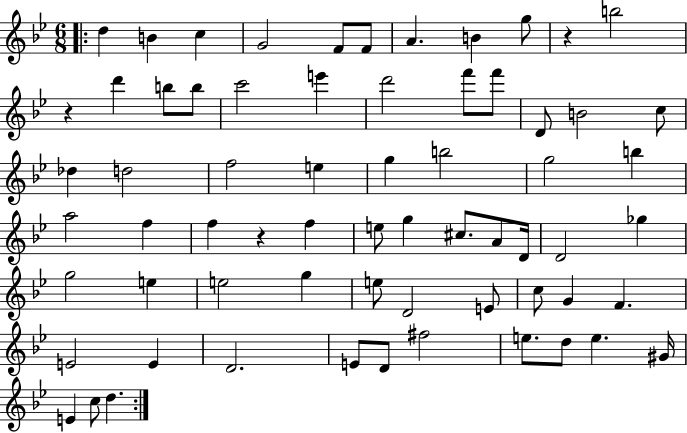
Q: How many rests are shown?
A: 3